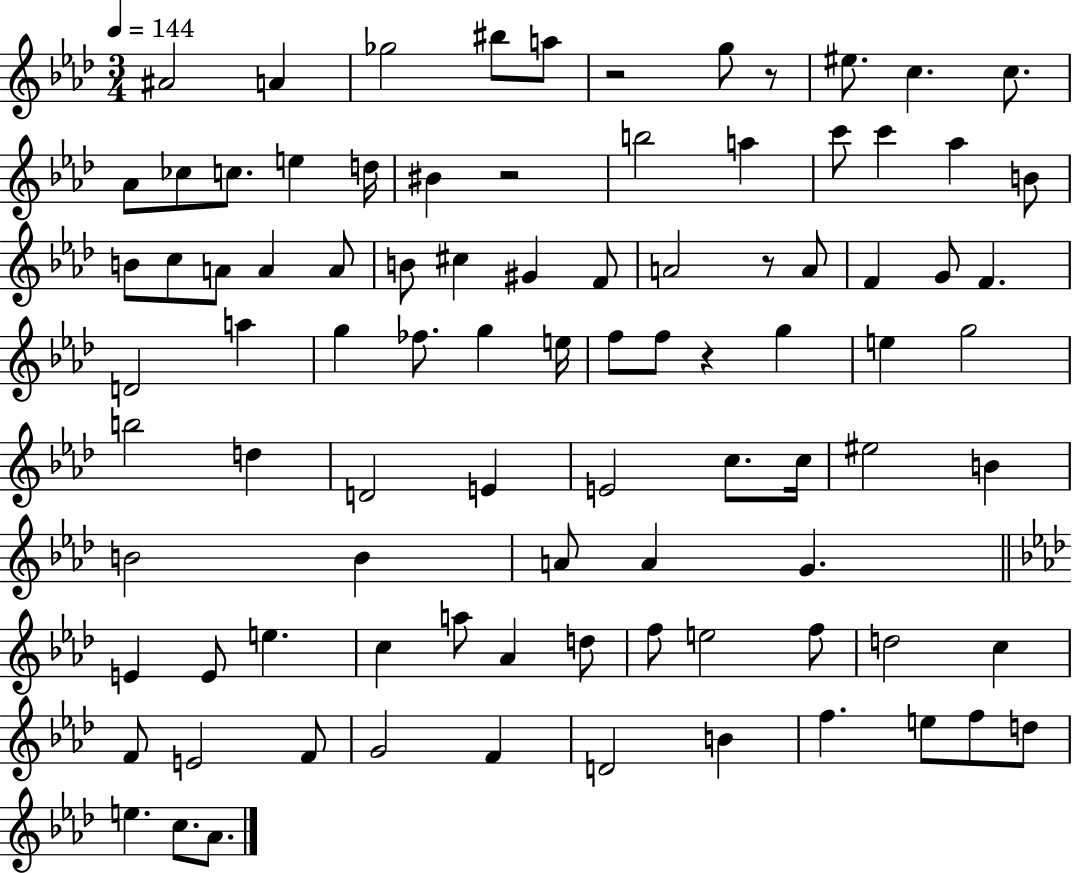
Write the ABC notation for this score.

X:1
T:
M:3/4
L:1/8
Q:1/4=144
K:Ab
^A4 =A2 | _g4 ^b =a | z4 g z | ^e3/2 c3 c3/2 |
A _c =c3/2 =e2 =d/2 | ^B2 z4 | =b4 =a2 | c' c'2 a2 =B |
=B c =A =A2 =A | =B ^c2 ^G2 F | =A4 z =A | F2 G F3 |
=D4 =a2 | g2 _f3/2 g2 =e/2 | f f z2 g2 | =e2 g4 |
=b4 =d2 | =D4 =E2 | =E4 c3/2 c/2 | ^e4 =B2 |
=B4 =B2 | =A =A2 G3 ||
K:Ab
=E2 =E =e3 | c2 =a _A2 =d | f =e4 f | =d4 c2 |
F =E4 F | G4 F2 | =D4 =B2 | f3 =e f =d |
=e3 c3/2 A3/2 |]